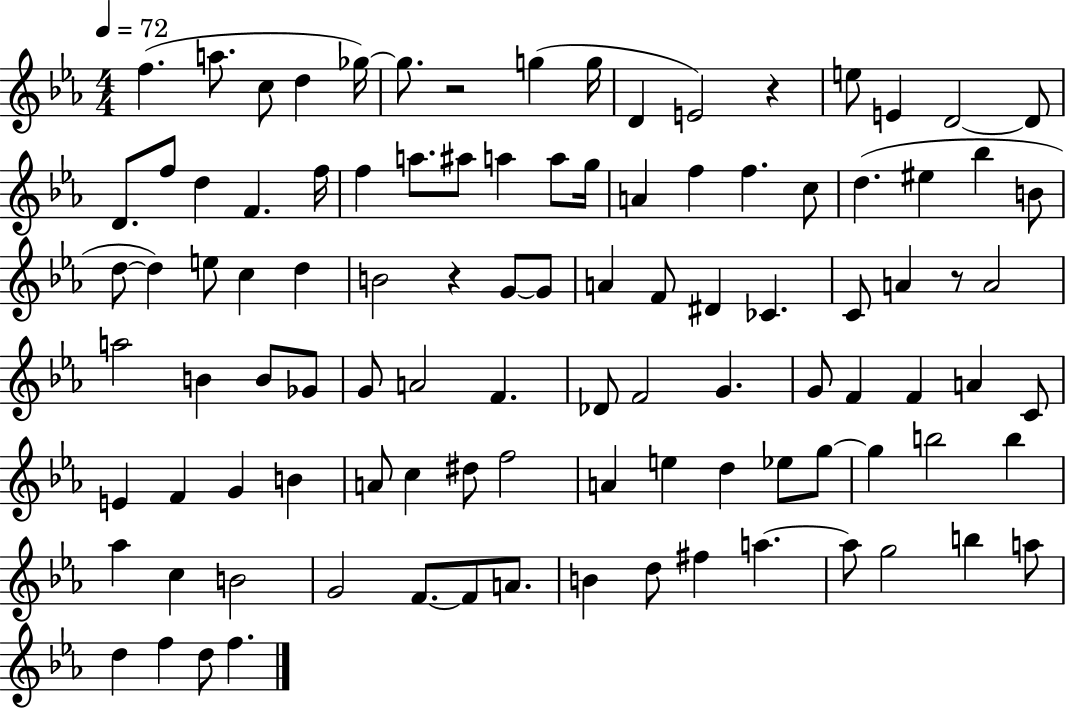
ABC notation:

X:1
T:
M:4/4
L:1/8
Q:1/4=72
K:Eb
(f3 =a3/2 c d2 _g/2-) | _g3/2 z4 (=g2 =g/2 | D2 =E4) z2 | =e =E2 D4- D |
D3/2 f d2 F3 f/2 | f2 =a3/2 ^a =a2 =a g/2 | =A2 f2 f3 c | (d3 ^e2 b2 =B |
d- d2) =e c2 d2 | =B4 z2 G- G | =A2 F ^D2 _C3 | C =A2 z =A4 |
=a4 =B2 =B _G | G =A4 F3 | _D F4 G3 | G F2 F2 =A2 C |
=E2 F2 G2 =B2 | =A c2 ^d f4 | =A2 =e2 d2 _e g- | g2 =b4 =b2 |
a2 c2 =B4 | G4 F3/2- F =A3/2 | =B2 d ^f2 =a3- | =a g4 =b2 =a |
d2 f2 d f3 |]